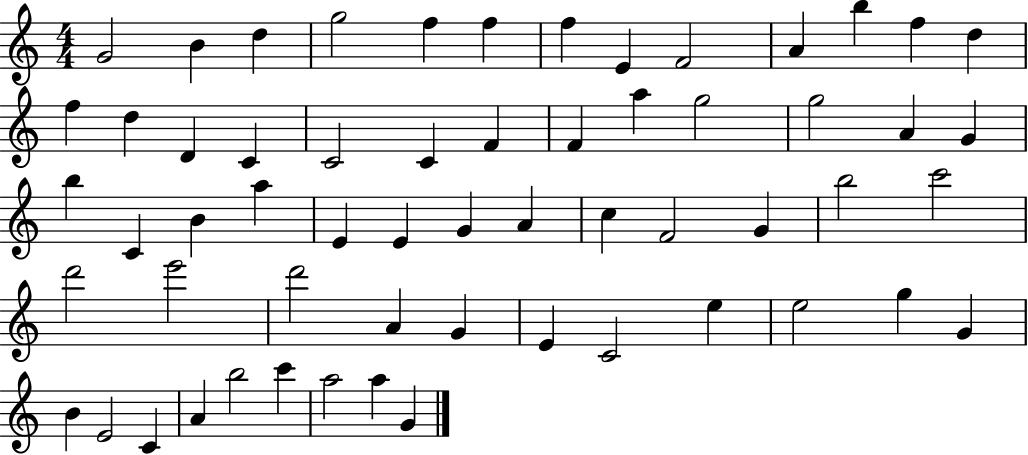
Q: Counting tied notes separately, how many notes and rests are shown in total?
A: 59